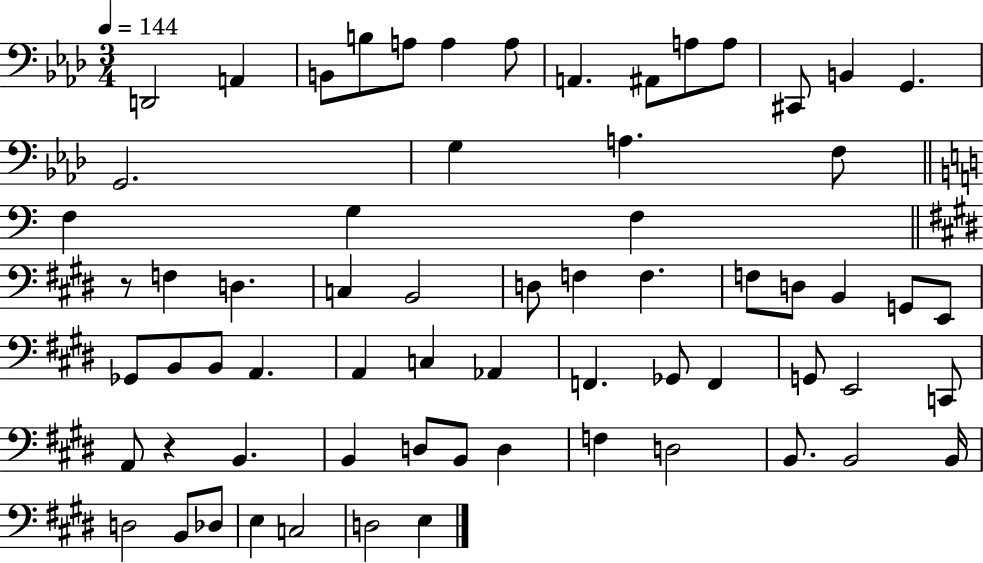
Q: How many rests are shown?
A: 2